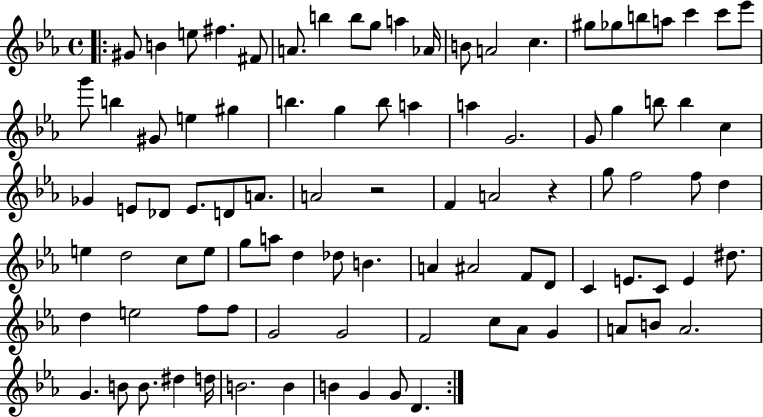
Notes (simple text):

G#4/e B4/q E5/e F#5/q. F#4/e A4/e. B5/q B5/e G5/e A5/q Ab4/s B4/e A4/h C5/q. G#5/e Gb5/e B5/e A5/e C6/q C6/e Eb6/e G6/e B5/q G#4/e E5/q G#5/q B5/q. G5/q B5/e A5/q A5/q G4/h. G4/e G5/q B5/e B5/q C5/q Gb4/q E4/e Db4/e E4/e. D4/e A4/e. A4/h R/h F4/q A4/h R/q G5/e F5/h F5/e D5/q E5/q D5/h C5/e E5/e G5/e A5/e D5/q Db5/e B4/q. A4/q A#4/h F4/e D4/e C4/q E4/e. C4/e E4/q D#5/e. D5/q E5/h F5/e F5/e G4/h G4/h F4/h C5/e Ab4/e G4/q A4/e B4/e A4/h. G4/q. B4/e B4/e. D#5/q D5/s B4/h. B4/q B4/q G4/q G4/e D4/q.